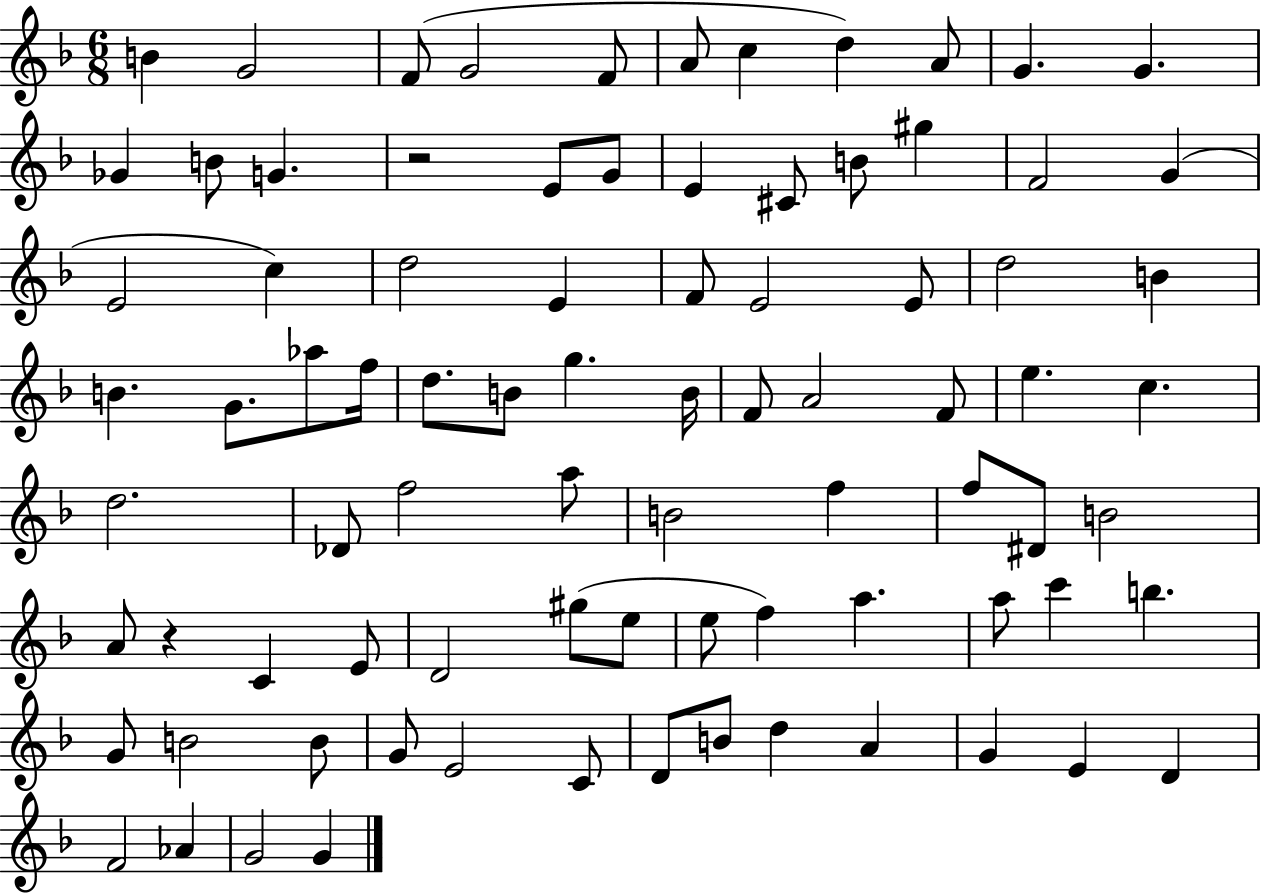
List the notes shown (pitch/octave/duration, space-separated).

B4/q G4/h F4/e G4/h F4/e A4/e C5/q D5/q A4/e G4/q. G4/q. Gb4/q B4/e G4/q. R/h E4/e G4/e E4/q C#4/e B4/e G#5/q F4/h G4/q E4/h C5/q D5/h E4/q F4/e E4/h E4/e D5/h B4/q B4/q. G4/e. Ab5/e F5/s D5/e. B4/e G5/q. B4/s F4/e A4/h F4/e E5/q. C5/q. D5/h. Db4/e F5/h A5/e B4/h F5/q F5/e D#4/e B4/h A4/e R/q C4/q E4/e D4/h G#5/e E5/e E5/e F5/q A5/q. A5/e C6/q B5/q. G4/e B4/h B4/e G4/e E4/h C4/e D4/e B4/e D5/q A4/q G4/q E4/q D4/q F4/h Ab4/q G4/h G4/q